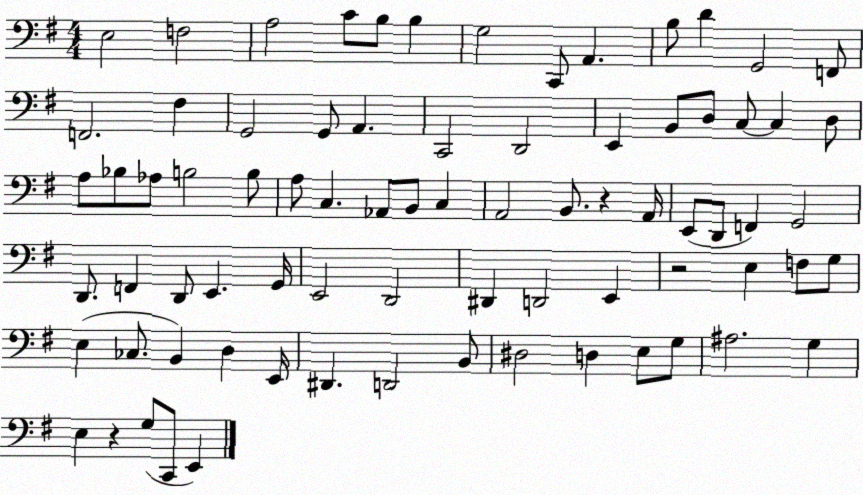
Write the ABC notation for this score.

X:1
T:
M:4/4
L:1/8
K:G clef=bass
E,4 =F,4 | A,4 C B, B,2 | G,4 C,, A,,3 | B, D2 G,,4 =F,, |
=F,,6 ^F,2 | G,,4 G,, A,,3 | C,,4 D,,4 | E,,2 B,, D, C,- C,2 D, |
A, _B, _A, =B,4 =B, | A, C,3 _A,, B,, C,2 | A,,4 B,,3/2 z2 A,,/2 | (E,, D,, =F,,2) G,,4 |
D,,3/2 =F,,2 D,, E,,3 G,,/2 | E,,4 D,,4 | ^D,,2 =D,,4 E,,2 | z4 E,2 =F, G, |
(E,2 _C,3/2 B,,2) D,2 E,,/2 | ^D,,3 =D,,4 B,, | ^D,4 =D,2 E, G, | ^A,6 G,2 |
E,2 z2 (G, C,, E,,2) |]